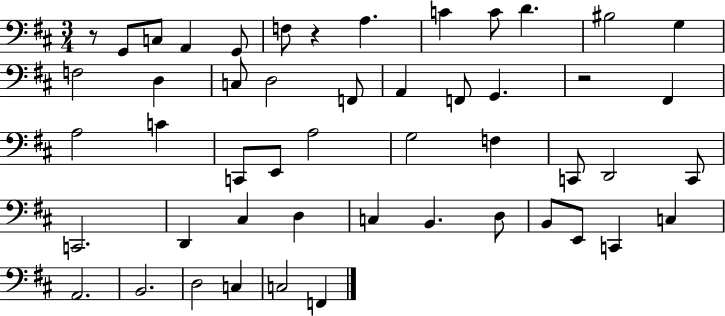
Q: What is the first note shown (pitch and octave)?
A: G2